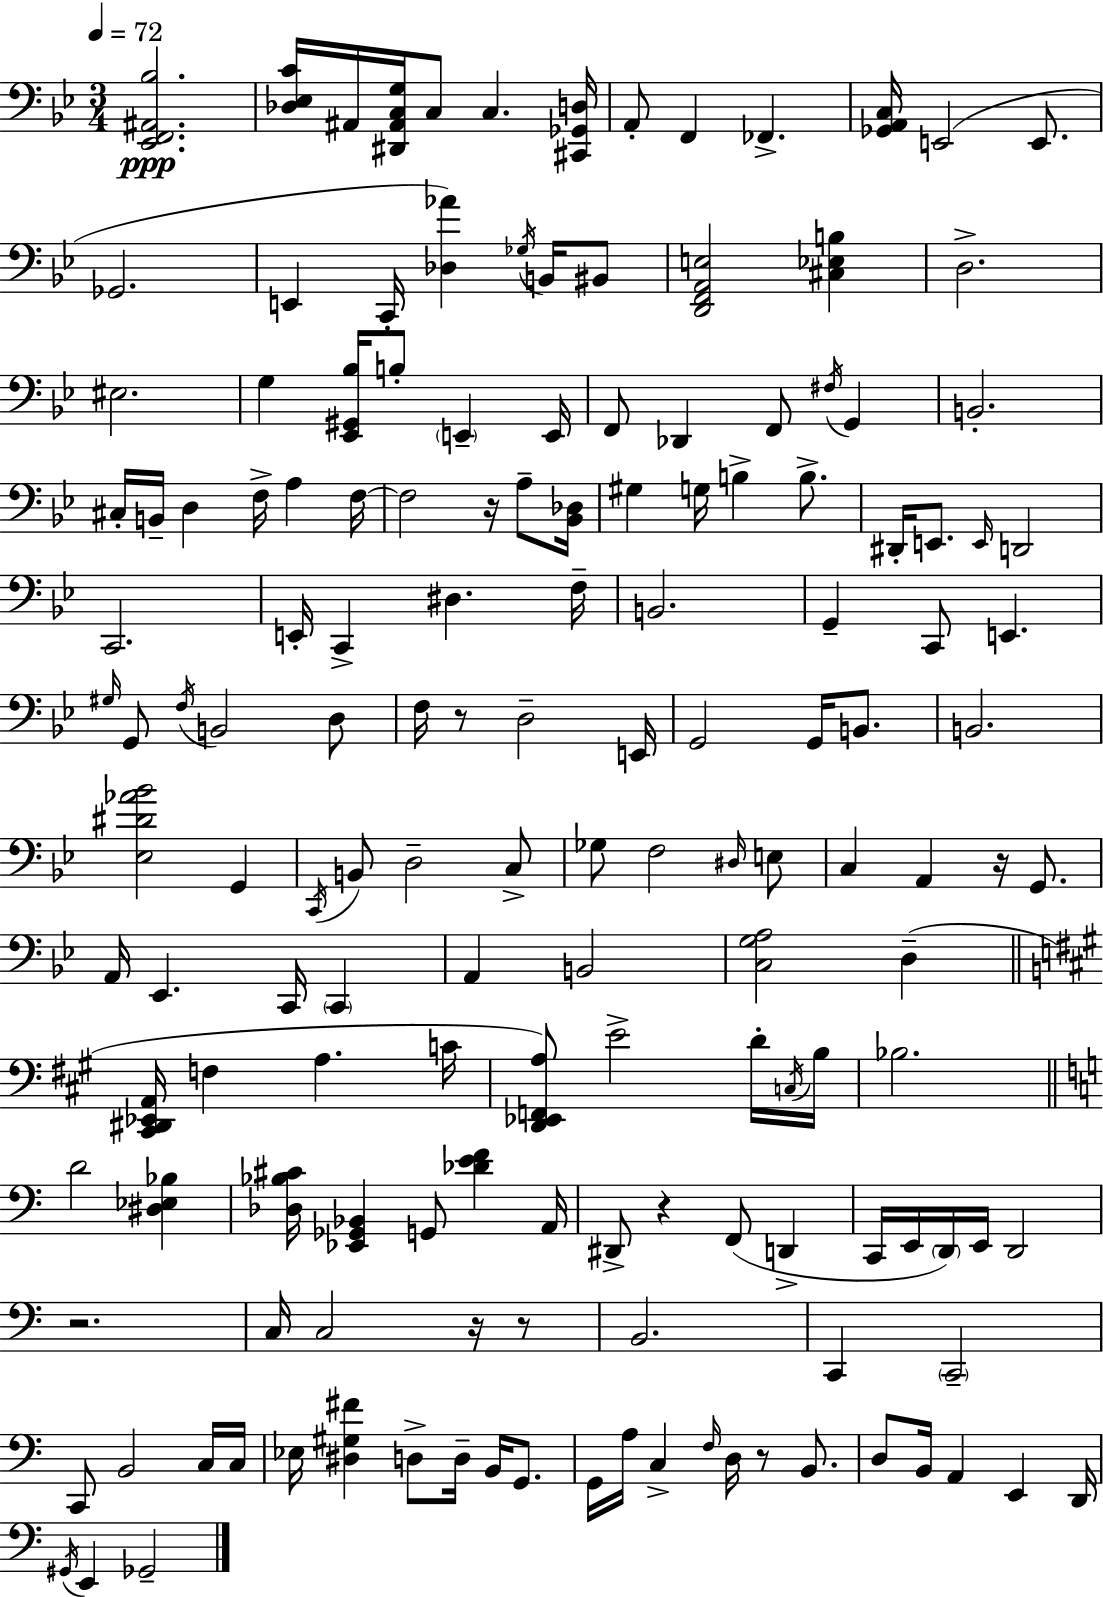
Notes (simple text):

[Eb2,F2,A#2,Bb3]/h. [Db3,Eb3,C4]/s A#2/s [D#2,A#2,C3,G3]/s C3/e C3/q. [C#2,Gb2,D3]/s A2/e F2/q Fb2/q. [Gb2,A2,C3]/s E2/h E2/e. Gb2/h. E2/q C2/s [Db3,Ab4]/q {Gb3/s} B2/s B#2/e [D2,F2,A2,E3]/h [C#3,Eb3,B3]/q D3/h. E#3/h. G3/q [Eb2,G#2,Bb3]/s B3/e E2/q E2/s F2/e Db2/q F2/e {F#3/s} G2/q B2/h. C#3/s B2/s D3/q F3/s A3/q F3/s F3/h R/s A3/e [Bb2,Db3]/s G#3/q G3/s B3/q B3/e. D#2/s E2/e. {E2/s} D2/h C2/h. E2/s C2/q D#3/q. F3/s B2/h. G2/q C2/e E2/q. {G#3/s} G2/e {F3/s} B2/h D3/e F3/s R/e D3/h E2/s G2/h G2/s B2/e. B2/h. [Eb3,D#4,Ab4,Bb4]/h G2/q {C2/s} B2/e D3/h C3/e Gb3/e F3/h {D#3/s} E3/e C3/q A2/q R/s G2/e. A2/s Eb2/q. C2/s C2/q A2/q B2/h [C3,G3,A3]/h D3/q [C#2,D#2,Eb2,A2]/s F3/q A3/q. C4/s [D2,Eb2,F2,A3]/e E4/h D4/s {C3/s} B3/s Bb3/h. D4/h [D#3,Eb3,Bb3]/q [Db3,Bb3,C#4]/s [Eb2,Gb2,Bb2]/q G2/e [Db4,E4,F4]/q A2/s D#2/e R/q F2/e D2/q C2/s E2/s D2/s E2/s D2/h R/h. C3/s C3/h R/s R/e B2/h. C2/q C2/h C2/e B2/h C3/s C3/s Eb3/s [D#3,G#3,F#4]/q D3/e D3/s B2/s G2/e. G2/s A3/s C3/q {F3/s} D3/s R/e B2/e. D3/e B2/s A2/q E2/q D2/s {G#2/s} E2/q Gb2/h